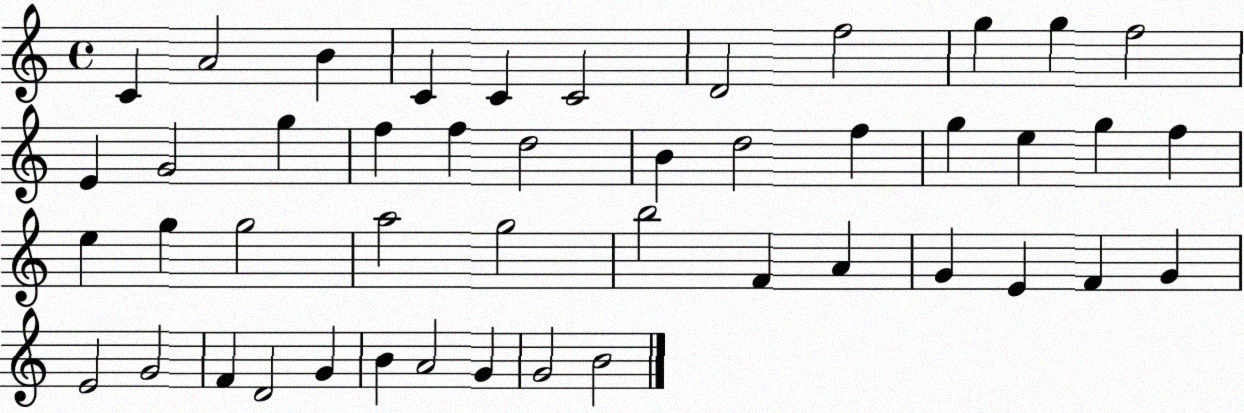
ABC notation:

X:1
T:
M:C
L:1/8
K:C
C2 A4 B2 | C2 C2 C4 | D4 f4 | g2 g2 f4 |
E2 G4 g2 | f2 f2 d4 | B2 d4 f2 | g2 e2 g2 f2 |
e2 g2 g4 | a4 g4 | b4 F2 A2 | G2 E2 F2 G2 |
E4 G4 | F2 D4 G2 | B2 A4 G2 | G4 B4 |]